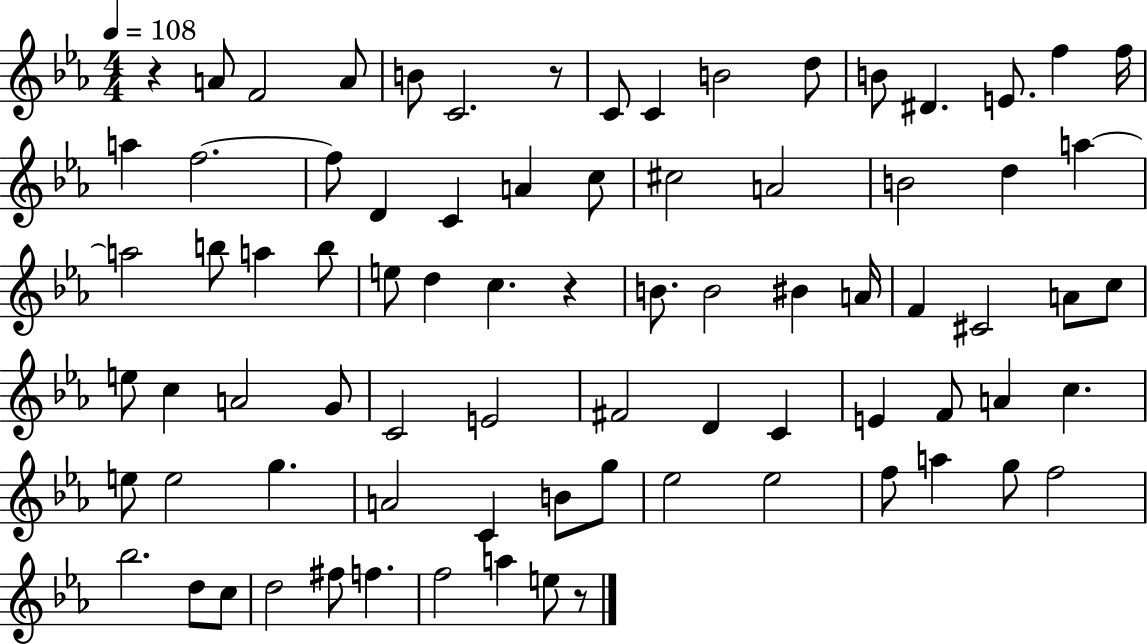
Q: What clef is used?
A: treble